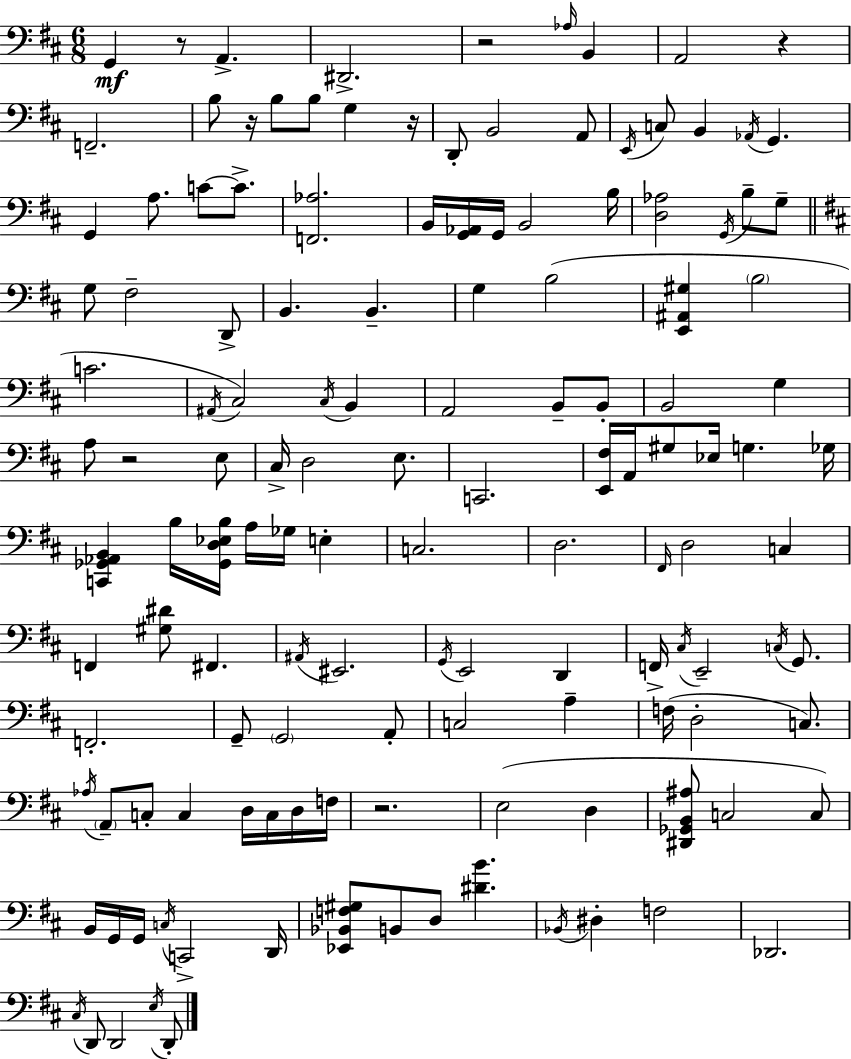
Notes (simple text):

G2/q R/e A2/q. D#2/h. R/h {Ab3/s} B2/q A2/h R/q F2/h. B3/e R/s B3/e B3/e G3/q R/s D2/e B2/h A2/e {E2/s} C3/e B2/q {Ab2/s} G2/q. G2/q A3/e. C4/e C4/e. [F2,Ab3]/h. B2/s [G2,Ab2]/s G2/s B2/h B3/s [D3,Ab3]/h {G2/s} B3/e G3/e G3/e F#3/h D2/e B2/q. B2/q. G3/q B3/h [E2,A#2,G#3]/q B3/h C4/h. {A#2/s} C#3/h {C#3/s} B2/q A2/h B2/e B2/e B2/h G3/q A3/e R/h E3/e C#3/s D3/h E3/e. C2/h. [E2,F#3]/s A2/s G#3/e Eb3/s G3/q. Gb3/s [C2,Gb2,Ab2,B2]/q B3/s [Gb2,D3,Eb3,B3]/s A3/s Gb3/s E3/q C3/h. D3/h. {F#2/s} D3/h C3/q F2/q [G#3,D#4]/e F#2/q. {A#2/s} E#2/h. {G2/s} E2/h D2/q F2/s {C#3/s} E2/h {C3/s} G2/e. F2/h. G2/e G2/h A2/e C3/h A3/q F3/s D3/h C3/e. {Ab3/s} A2/e C3/e C3/q D3/s C3/s D3/s F3/s R/h. E3/h D3/q [D#2,Gb2,B2,A#3]/e C3/h C3/e B2/s G2/s G2/s {C3/s} C2/h D2/s [Eb2,Bb2,F3,G#3]/e B2/e D3/e [D#4,B4]/q. {Bb2/s} D#3/q F3/h Db2/h. {C#3/s} D2/e D2/h {E3/s} D2/e